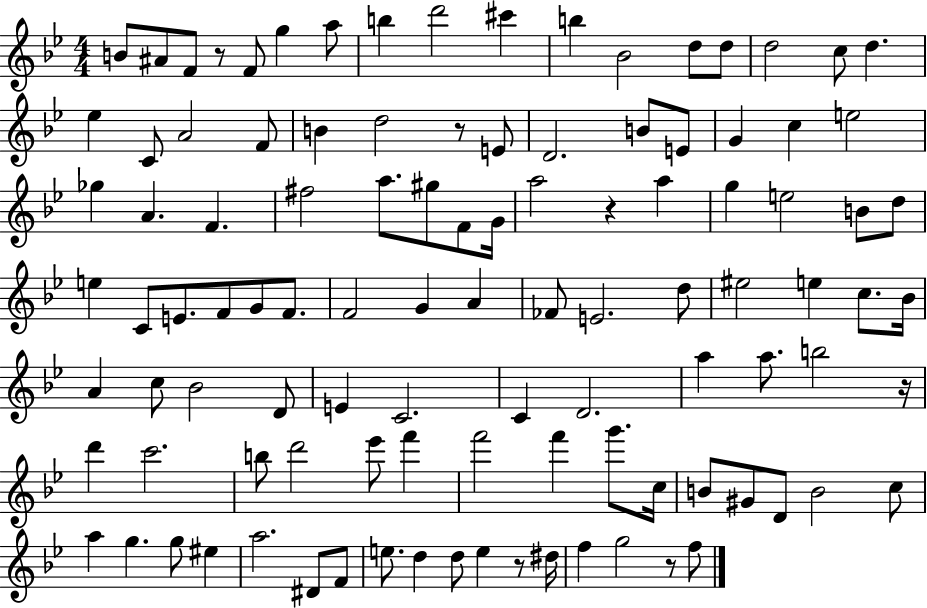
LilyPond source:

{
  \clef treble
  \numericTimeSignature
  \time 4/4
  \key bes \major
  b'8 ais'8 f'8 r8 f'8 g''4 a''8 | b''4 d'''2 cis'''4 | b''4 bes'2 d''8 d''8 | d''2 c''8 d''4. | \break ees''4 c'8 a'2 f'8 | b'4 d''2 r8 e'8 | d'2. b'8 e'8 | g'4 c''4 e''2 | \break ges''4 a'4. f'4. | fis''2 a''8. gis''8 f'8 g'16 | a''2 r4 a''4 | g''4 e''2 b'8 d''8 | \break e''4 c'8 e'8. f'8 g'8 f'8. | f'2 g'4 a'4 | fes'8 e'2. d''8 | eis''2 e''4 c''8. bes'16 | \break a'4 c''8 bes'2 d'8 | e'4 c'2. | c'4 d'2. | a''4 a''8. b''2 r16 | \break d'''4 c'''2. | b''8 d'''2 ees'''8 f'''4 | f'''2 f'''4 g'''8. c''16 | b'8 gis'8 d'8 b'2 c''8 | \break a''4 g''4. g''8 eis''4 | a''2. dis'8 f'8 | e''8. d''4 d''8 e''4 r8 dis''16 | f''4 g''2 r8 f''8 | \break \bar "|."
}